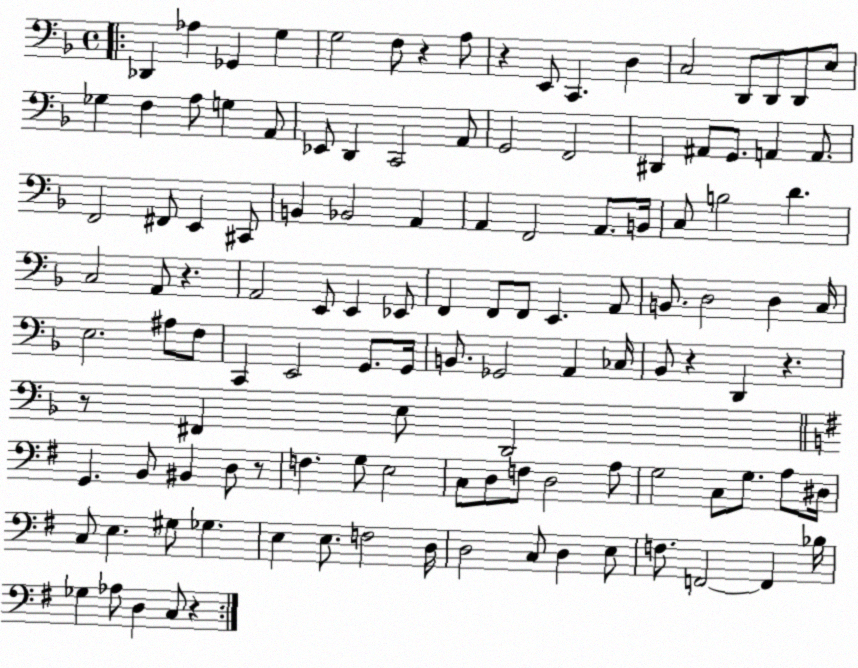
X:1
T:
M:C
L:1/8
K:F clef=bass
|: _D,,2 _A,2 _G,,2 =G,2 | G,4 F, z2 A, | z2 E,, C,,3 D,2 | C,4 D,, D,, D,, E, |
_G,2 F,2 A, =G,2 A,, | _E,, D,,2 C,,4 A,, | G,,4 F,,4 | ^D,,2 ^A,, G,,3/2 =A,,2 =A,,3/2 |
F,,4 ^F,, E,,2 ^C,, | =B,,2 _B,,4 A,,2 | A,,2 F,,4 A,,3/2 =B,,/2 | C, =B,4 D3 |
C,4 A,, z3 | A,,4 E,, E,,2 _E,, | F,,2 F,, F,, E,,3 A,, | =B,,3/2 D,4 D,2 C,/2 |
E,6 ^A, F, | C,,2 E,,4 G,,3/2 G,,/2 | =B,,3/2 _G,,4 A,,2 _C,/2 | B,, z2 D,,2 z3 |
z ^F,,2 E, D,,4 ||
K:G clef=bass
G,,3 B,, ^B,,2 D, z | =F,3 G, E,4 | C, D, =F, D,4 A, | G,4 C, G,3/2 A, ^D,/2 |
C, E,3 ^G, _G,3 | E,2 E,3/2 =F,4 D,/2 | D,4 C, D,2 E, | =F,3/2 =F,,4- =F,,2 _B,/2 |
_G,2 _A, D,2 C, z2 :|